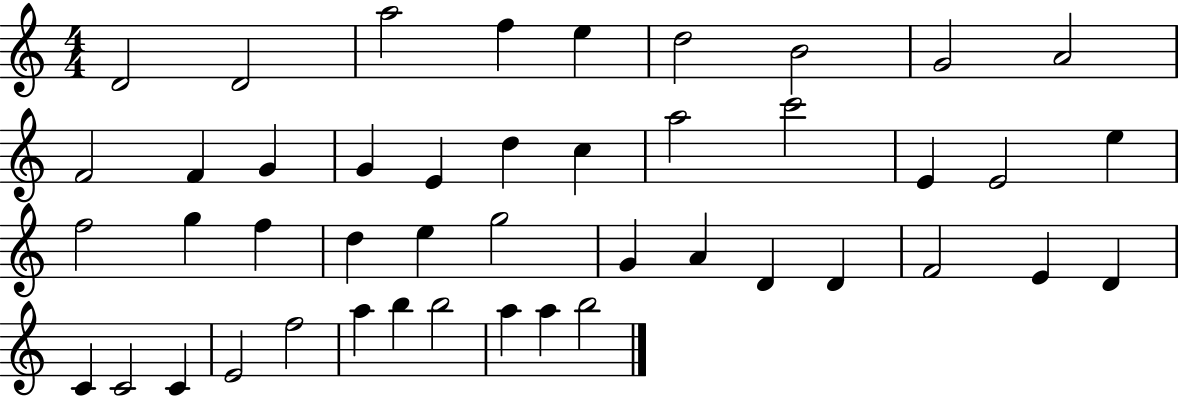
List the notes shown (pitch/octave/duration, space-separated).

D4/h D4/h A5/h F5/q E5/q D5/h B4/h G4/h A4/h F4/h F4/q G4/q G4/q E4/q D5/q C5/q A5/h C6/h E4/q E4/h E5/q F5/h G5/q F5/q D5/q E5/q G5/h G4/q A4/q D4/q D4/q F4/h E4/q D4/q C4/q C4/h C4/q E4/h F5/h A5/q B5/q B5/h A5/q A5/q B5/h